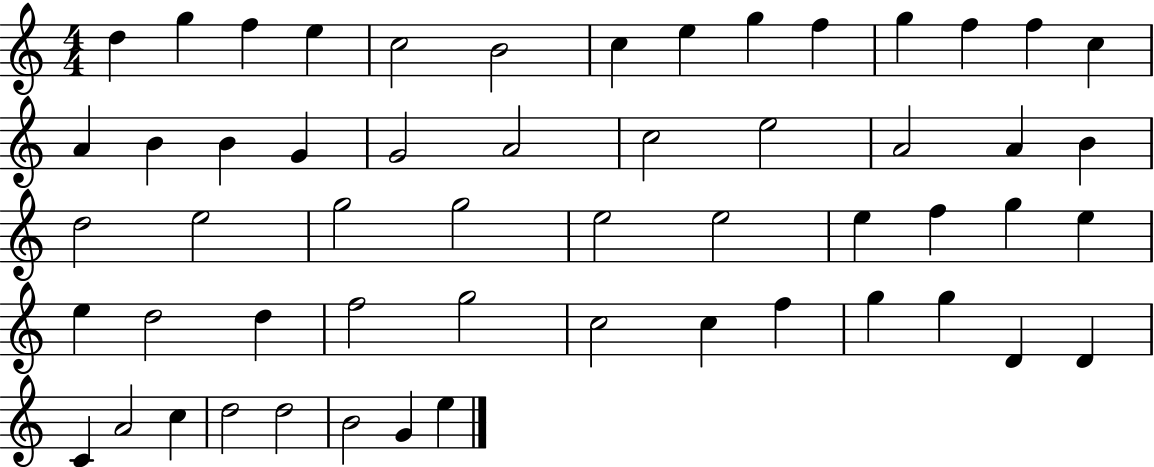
D5/q G5/q F5/q E5/q C5/h B4/h C5/q E5/q G5/q F5/q G5/q F5/q F5/q C5/q A4/q B4/q B4/q G4/q G4/h A4/h C5/h E5/h A4/h A4/q B4/q D5/h E5/h G5/h G5/h E5/h E5/h E5/q F5/q G5/q E5/q E5/q D5/h D5/q F5/h G5/h C5/h C5/q F5/q G5/q G5/q D4/q D4/q C4/q A4/h C5/q D5/h D5/h B4/h G4/q E5/q